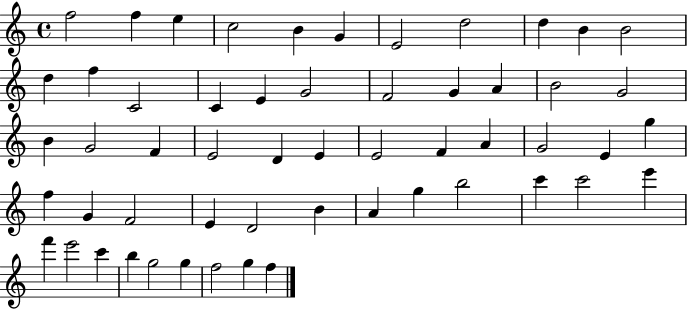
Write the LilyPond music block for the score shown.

{
  \clef treble
  \time 4/4
  \defaultTimeSignature
  \key c \major
  f''2 f''4 e''4 | c''2 b'4 g'4 | e'2 d''2 | d''4 b'4 b'2 | \break d''4 f''4 c'2 | c'4 e'4 g'2 | f'2 g'4 a'4 | b'2 g'2 | \break b'4 g'2 f'4 | e'2 d'4 e'4 | e'2 f'4 a'4 | g'2 e'4 g''4 | \break f''4 g'4 f'2 | e'4 d'2 b'4 | a'4 g''4 b''2 | c'''4 c'''2 e'''4 | \break f'''4 e'''2 c'''4 | b''4 g''2 g''4 | f''2 g''4 f''4 | \bar "|."
}